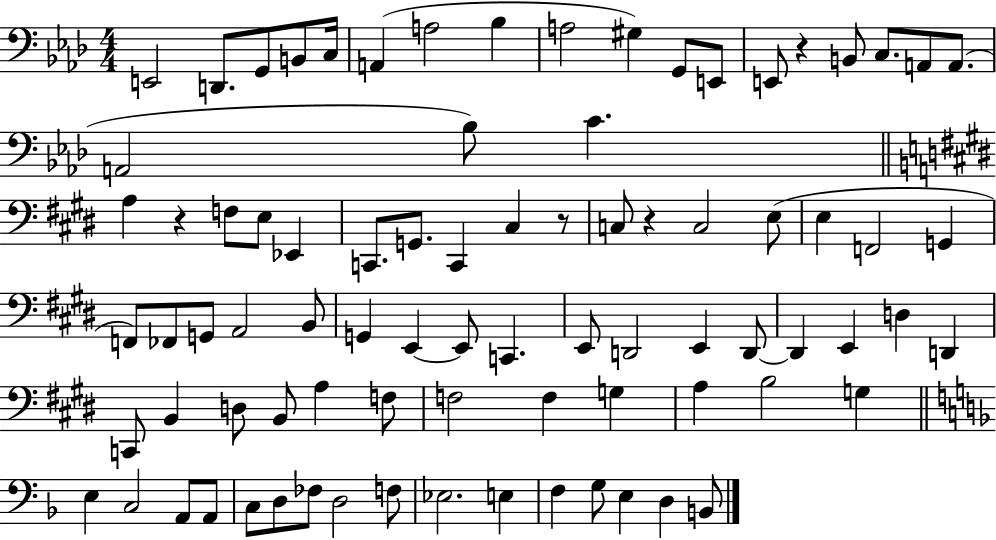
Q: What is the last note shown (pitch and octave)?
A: B2